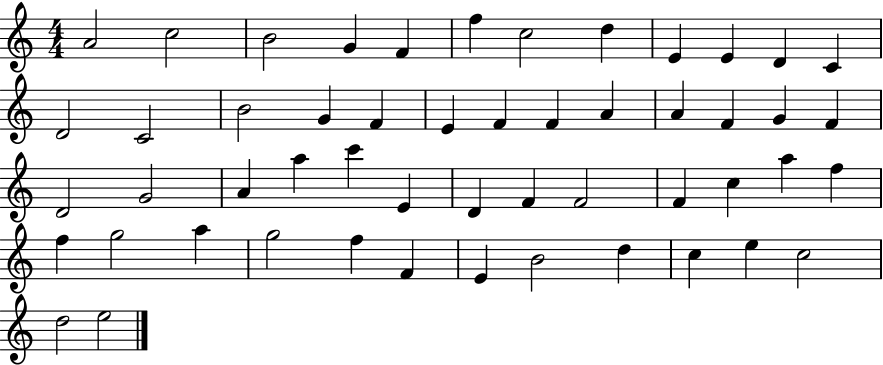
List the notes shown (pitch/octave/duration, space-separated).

A4/h C5/h B4/h G4/q F4/q F5/q C5/h D5/q E4/q E4/q D4/q C4/q D4/h C4/h B4/h G4/q F4/q E4/q F4/q F4/q A4/q A4/q F4/q G4/q F4/q D4/h G4/h A4/q A5/q C6/q E4/q D4/q F4/q F4/h F4/q C5/q A5/q F5/q F5/q G5/h A5/q G5/h F5/q F4/q E4/q B4/h D5/q C5/q E5/q C5/h D5/h E5/h